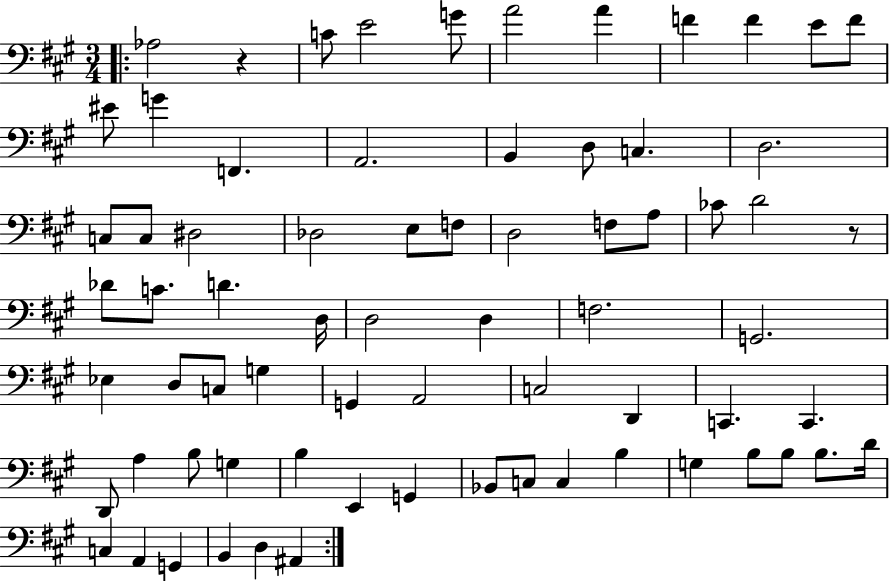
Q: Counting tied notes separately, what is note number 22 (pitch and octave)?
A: Db3